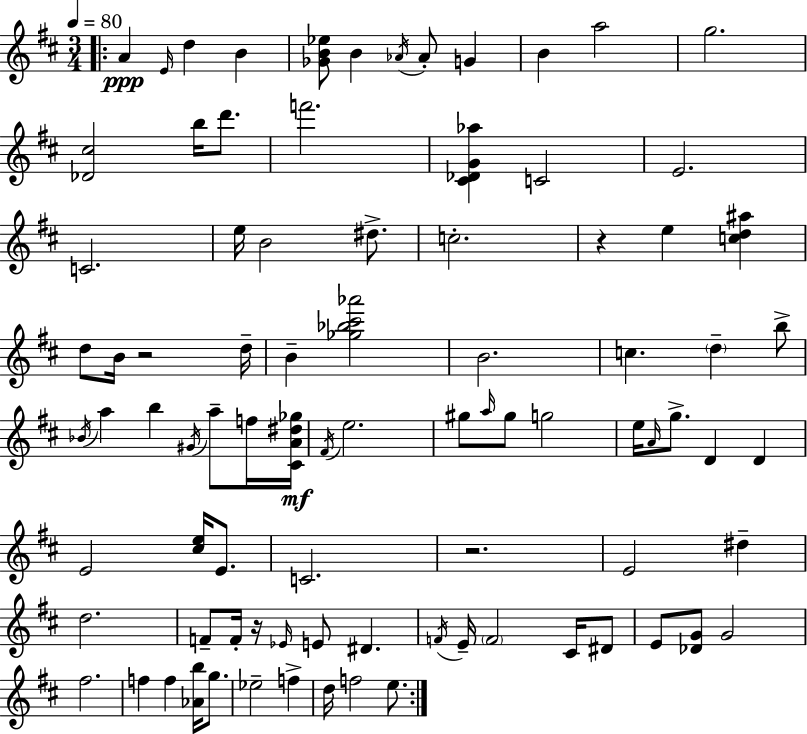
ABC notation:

X:1
T:
M:3/4
L:1/8
Q:1/4=80
K:D
|: !ppp!A2 {E/2} d2 B2 | [_GB_e] B2 {/_A/2} ._A =G2 | B2 a4 | g6 |
[_Dc]4 b/2 =d'3/2 | =f'6 | [C_DG_a]2 =C4 | E6 |
=C6 | e/2 B4 !accent!^d3/2 | .=c6 | z2 e2 [=cd^a]2 |
d B/2 z4 !tenuto!d/2 | !tenuto!B2 [_g_bc'_a']4 | B6 | =c3 !tenuto!d2 !accent!b |
{/_B/2} a2 =b2 {/^G/2} !tenuto!a =f/2 !mf![CA^d_g]/2 | {/F/2} e6 | ^g {a/2} ^g =g4 | e/2 {A/2} !accent!g3/2 D2 D2 |
E4 [ce]/2 E3/2 | =C6 | z6 | E4 !tenuto!^d2 |
d6 | !tenuto!=F .=F/2 z/2 {_E/2} =E ^D3 | {/=F/2} !tenuto!E/2 =F4 C/2 ^D | E [_DG] G4 |
f6 | =f2 =f2 [_Ab]/2 g3/2 | !tenuto!_e4 !accent!=f2 | d/2 =f4 e3/2 :|